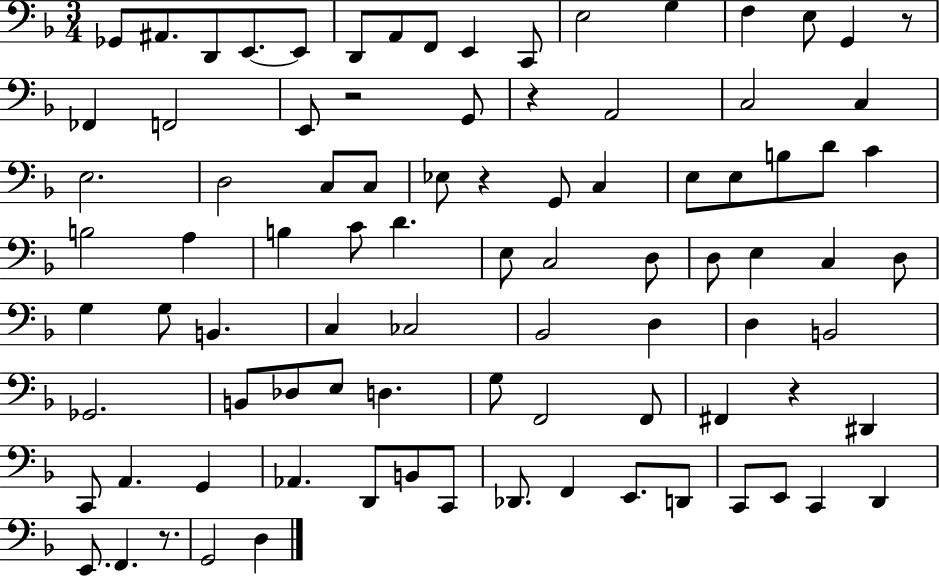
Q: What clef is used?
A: bass